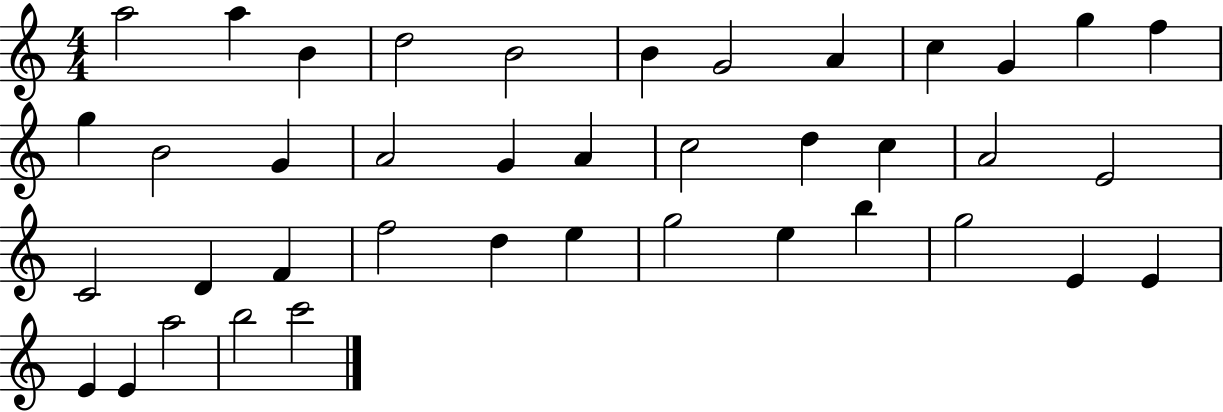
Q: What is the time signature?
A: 4/4